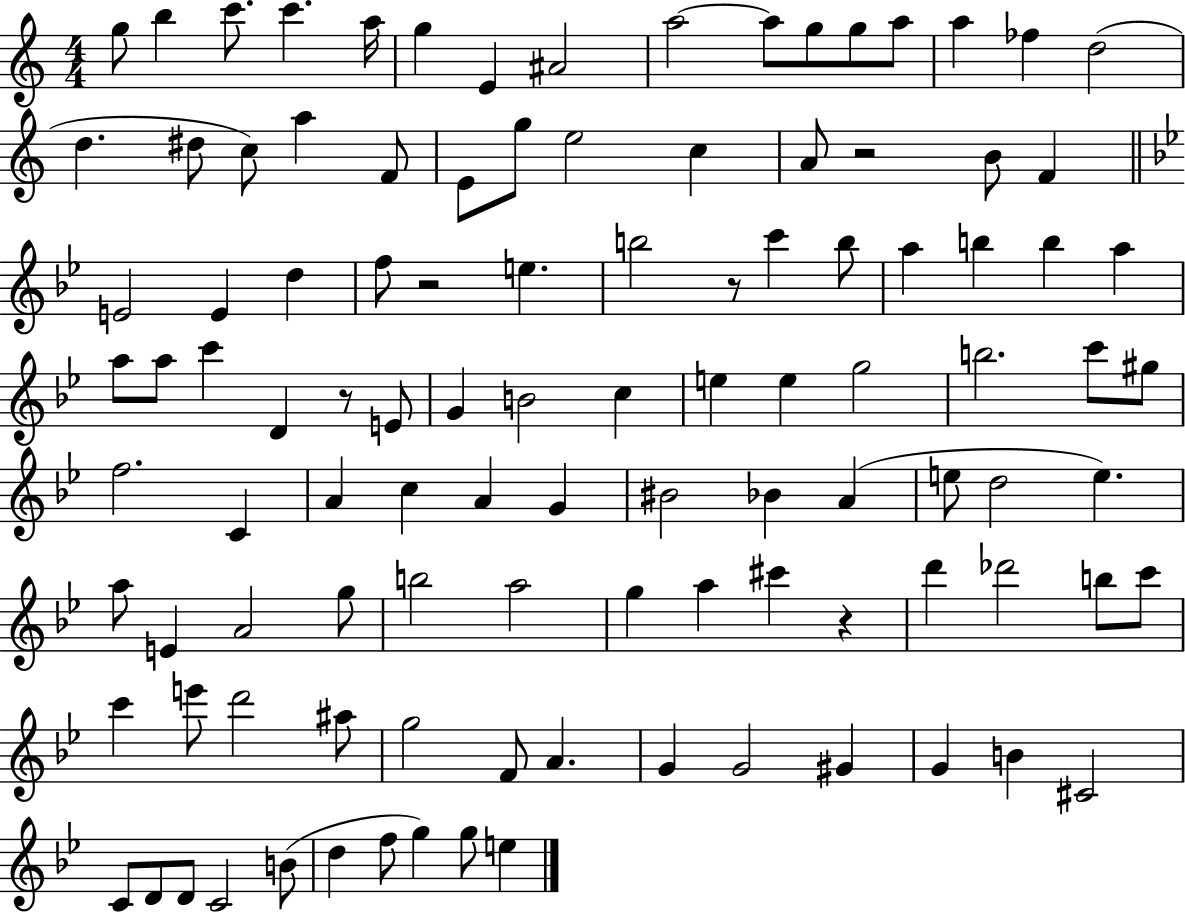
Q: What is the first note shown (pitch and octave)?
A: G5